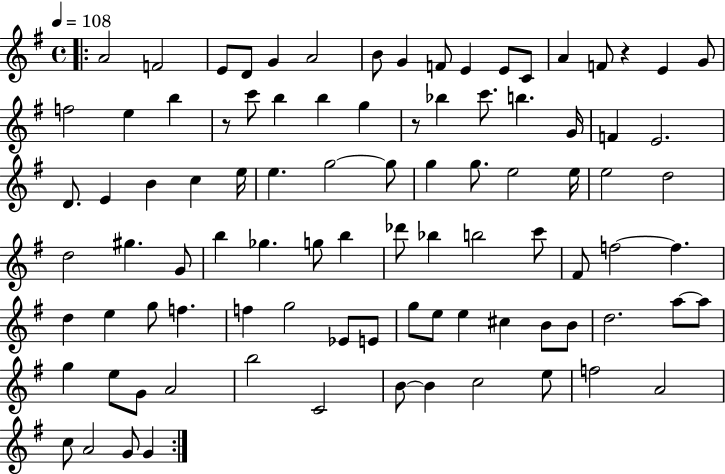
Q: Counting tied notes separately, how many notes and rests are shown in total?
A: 93